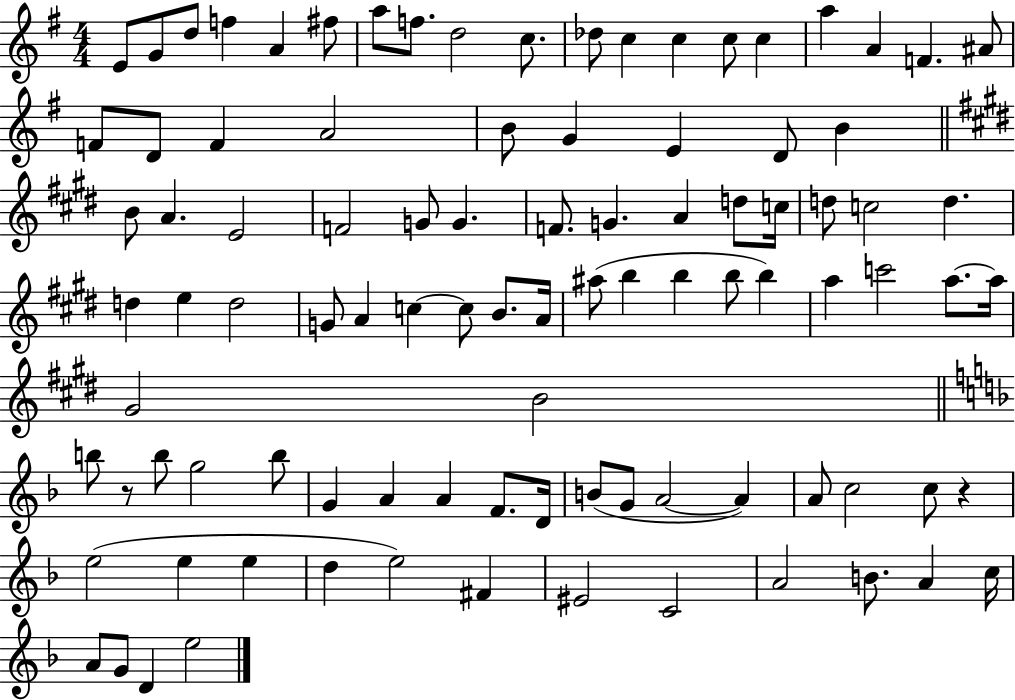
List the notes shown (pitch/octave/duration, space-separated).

E4/e G4/e D5/e F5/q A4/q F#5/e A5/e F5/e. D5/h C5/e. Db5/e C5/q C5/q C5/e C5/q A5/q A4/q F4/q. A#4/e F4/e D4/e F4/q A4/h B4/e G4/q E4/q D4/e B4/q B4/e A4/q. E4/h F4/h G4/e G4/q. F4/e. G4/q. A4/q D5/e C5/s D5/e C5/h D5/q. D5/q E5/q D5/h G4/e A4/q C5/q C5/e B4/e. A4/s A#5/e B5/q B5/q B5/e B5/q A5/q C6/h A5/e. A5/s G#4/h B4/h B5/e R/e B5/e G5/h B5/e G4/q A4/q A4/q F4/e. D4/s B4/e G4/e A4/h A4/q A4/e C5/h C5/e R/q E5/h E5/q E5/q D5/q E5/h F#4/q E#4/h C4/h A4/h B4/e. A4/q C5/s A4/e G4/e D4/q E5/h